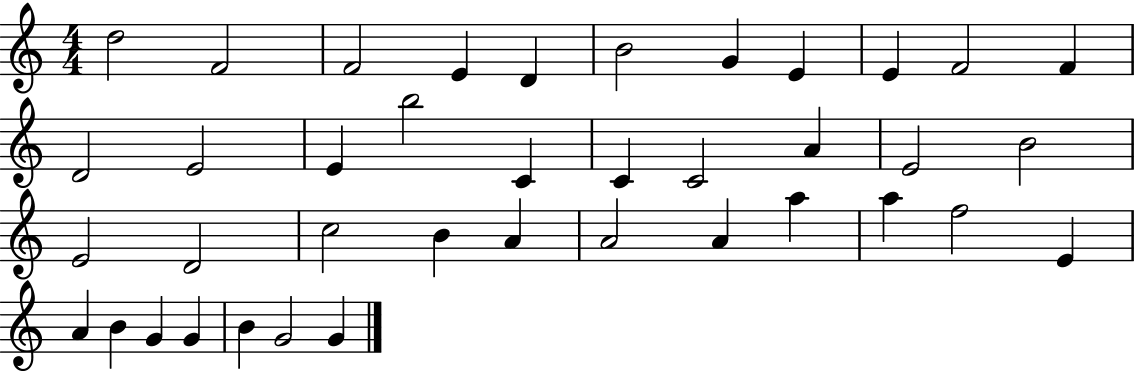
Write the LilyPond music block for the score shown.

{
  \clef treble
  \numericTimeSignature
  \time 4/4
  \key c \major
  d''2 f'2 | f'2 e'4 d'4 | b'2 g'4 e'4 | e'4 f'2 f'4 | \break d'2 e'2 | e'4 b''2 c'4 | c'4 c'2 a'4 | e'2 b'2 | \break e'2 d'2 | c''2 b'4 a'4 | a'2 a'4 a''4 | a''4 f''2 e'4 | \break a'4 b'4 g'4 g'4 | b'4 g'2 g'4 | \bar "|."
}